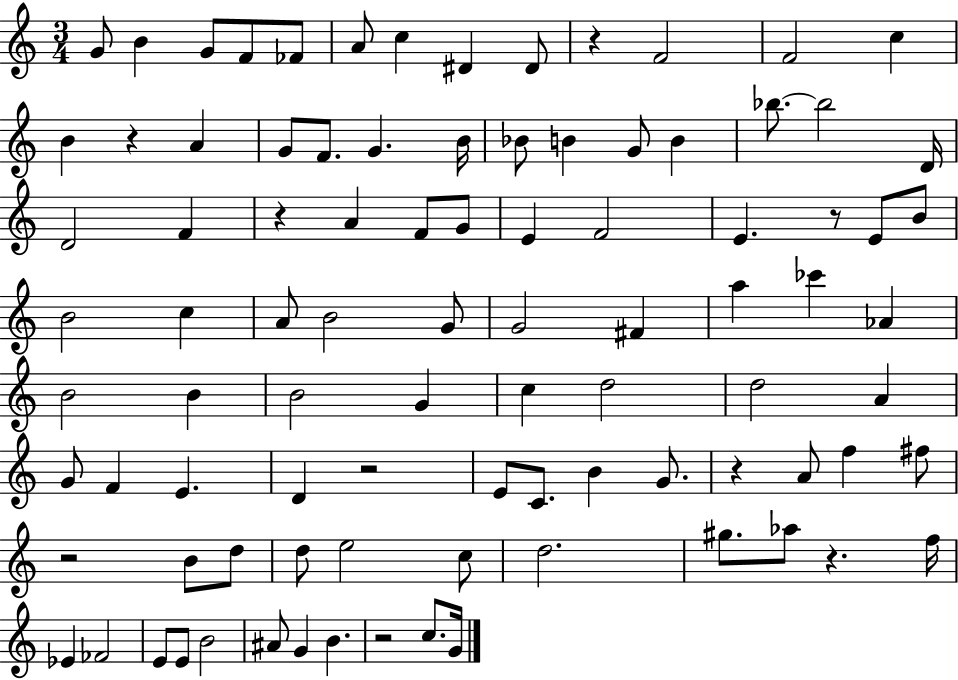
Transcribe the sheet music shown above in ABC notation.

X:1
T:
M:3/4
L:1/8
K:C
G B2 G F _F | A c2 ^D2 ^D | z2 F4 | F4 c2 |
B2 z2 A2 | G F3/2 G3 B/2 | _B =B2 G =B2 | _b3/2- _b4 D/2 |
D4 F2 | z2 A2 F G | E2 F4 | E3 z E B |
B4 c2 | A B4 G | G4 ^F2 | a2 _c'2 _A2 |
B4 B2 | B4 G2 | c2 d4 | d4 A2 |
G F2 E3 | D2 z4 | E C3/2 B2 G3/2 | z2 A f2 ^f |
z4 B d | d e4 c | d6 | ^g3/2 _a z3 f/2 |
_E2 _F4 | E E B4 | ^A G2 B3 | z4 c3/2 G/2 |]